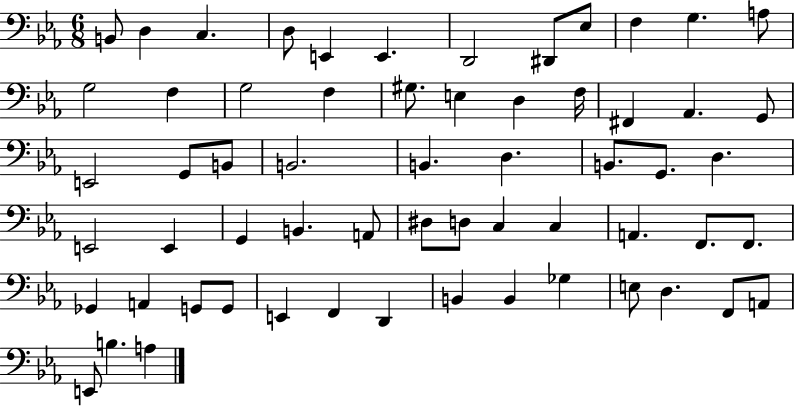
X:1
T:
M:6/8
L:1/8
K:Eb clef=bass
=B,, D,2 C,3 | D, =E,,2 =E,,3 | D,,4 ^D,, E, | F,2 G,3 =A, |
G,4 F,2 | G,4 F,2 | ^G,3/2 =E,2 D,2 F,/2 | ^F,,2 A,,3 G,, |
=E,,4 G,, =B,, | =B,,6 | =B,,3 D,3 | =B,,3/2 G,,3/2 D,3 |
=E,,4 =E,,2 | G,,2 =B,,3 =A,, | ^D, =D, C,2 C,2 | =A,,3 F,,3/2 F,,3/2 |
_G,,2 =A,,2 =G,, =G,, | =E,,2 F,,2 D,,2 | =B,,2 =B,,2 _G,2 | =E, D,3 F,, =A,, |
=E,, =B,3 =A,2 |]